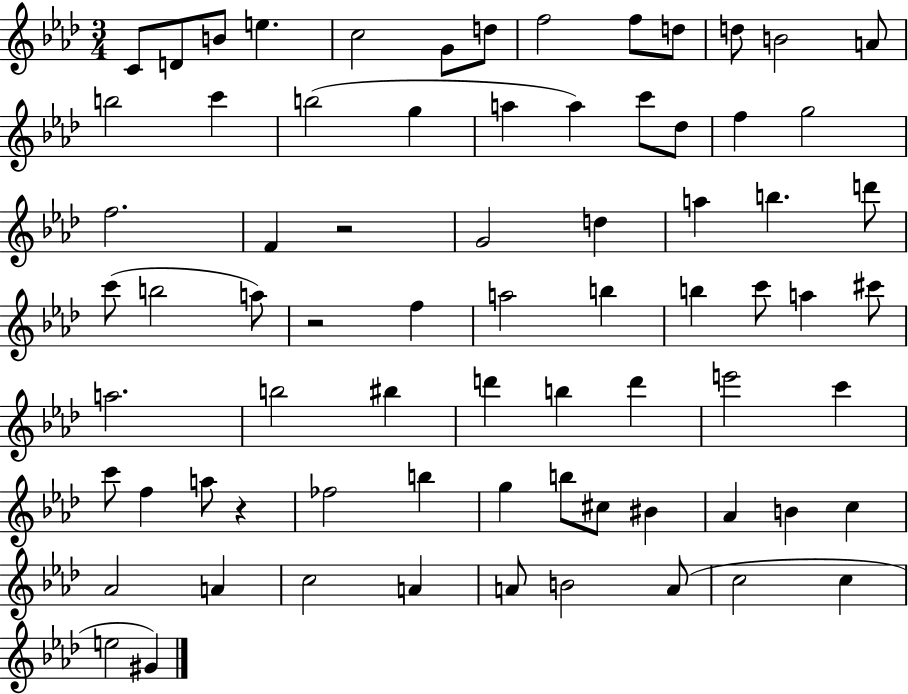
{
  \clef treble
  \numericTimeSignature
  \time 3/4
  \key aes \major
  c'8 d'8 b'8 e''4. | c''2 g'8 d''8 | f''2 f''8 d''8 | d''8 b'2 a'8 | \break b''2 c'''4 | b''2( g''4 | a''4 a''4) c'''8 des''8 | f''4 g''2 | \break f''2. | f'4 r2 | g'2 d''4 | a''4 b''4. d'''8 | \break c'''8( b''2 a''8) | r2 f''4 | a''2 b''4 | b''4 c'''8 a''4 cis'''8 | \break a''2. | b''2 bis''4 | d'''4 b''4 d'''4 | e'''2 c'''4 | \break c'''8 f''4 a''8 r4 | fes''2 b''4 | g''4 b''8 cis''8 bis'4 | aes'4 b'4 c''4 | \break aes'2 a'4 | c''2 a'4 | a'8 b'2 a'8( | c''2 c''4 | \break e''2 gis'4) | \bar "|."
}